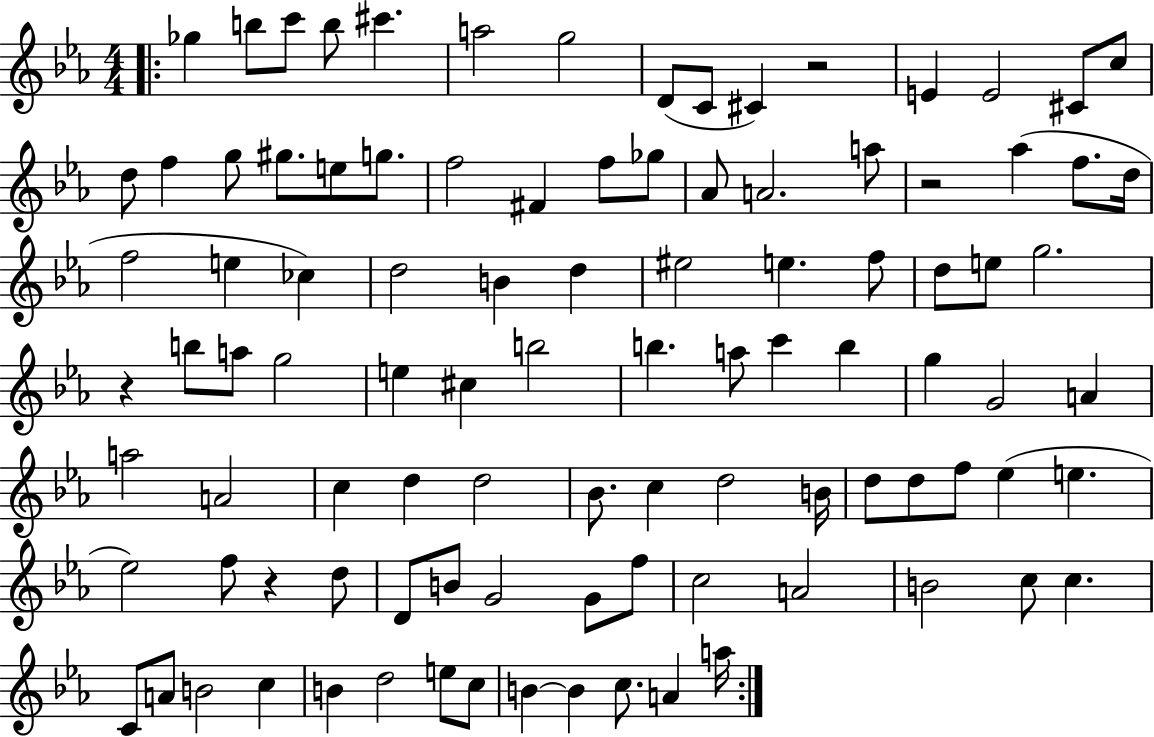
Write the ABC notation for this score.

X:1
T:
M:4/4
L:1/8
K:Eb
|: _g2 =b c' =b ^c'3 | =a4 g4 | (D C ^C2) z4 | =E2 =E4 ^C =c |
d f2 g ^g3/2 =e =g3/2 | f4 ^F2 =f _g | A =A6 =a | z4 (a2 f3/2 d/2 |
f4 =e2 _c2) | d4 =B2 d2 | ^e4 =e3 f | d =e g6 |
z2 =b =a g4 | =e2 ^c2 =b4 | =b3 =a c'2 =b2 | g2 G4 =A2 |
=a4 =A4 | c2 d2 d4 | B3/2 c2 d4 =B/2 | d d f (e2 =e3 |
e4) f z2 d | D =B G4 G f | c4 =A4 | =B4 c c3 |
C =A =B4 c2 | =B2 d4 =e c | =B2- =B2 c3/2 =A2 =a/2 :|